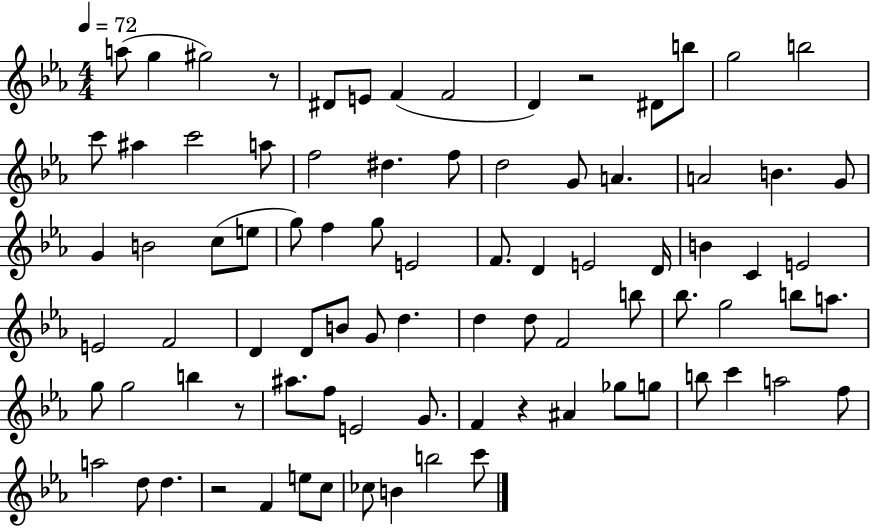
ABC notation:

X:1
T:
M:4/4
L:1/8
Q:1/4=72
K:Eb
(=a g2 ^g4) z | ^D =E (F2 F4 | D2) z4 ^D =b | g4 =b4 |
c' ^a2 c'4 =a | f4 ^d3 f | d4 G =A3 | =A4 =B3 G |
G2 =B4 (c =e | g) f2 g =E4 | F3/2 D2 =E4 D/2 | =B2 C2 =E4 |
=E4 F4 | D2 D =B G d3 | d2 d F4 =b | b3/2 g4 =b =a3/2 |
g g4 =b2 z | ^a3/2 f =E4 G3/2 | F2 z2 ^A2 _g =g | =b c'2 =a4 f |
=a4 d d3 | z4 F2 =e c | _c =B2 =b4 =c' |]